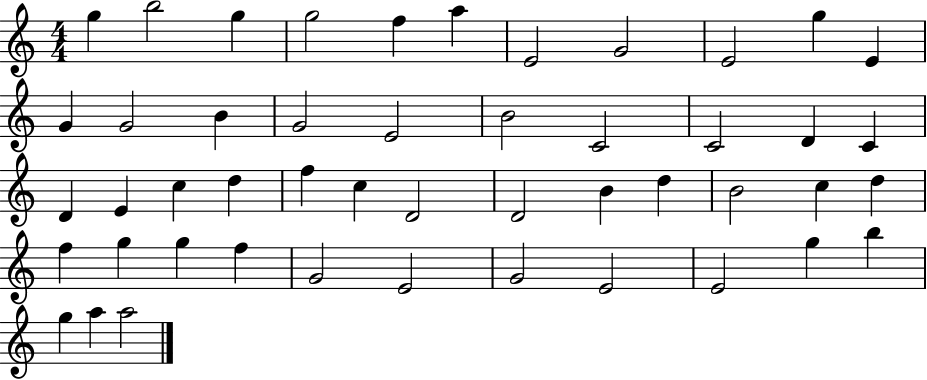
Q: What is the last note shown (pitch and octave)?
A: A5